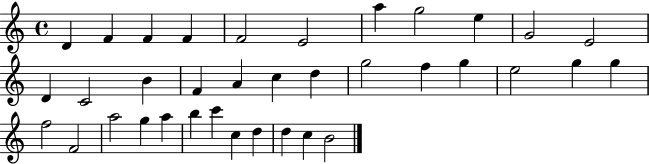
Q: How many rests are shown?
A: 0